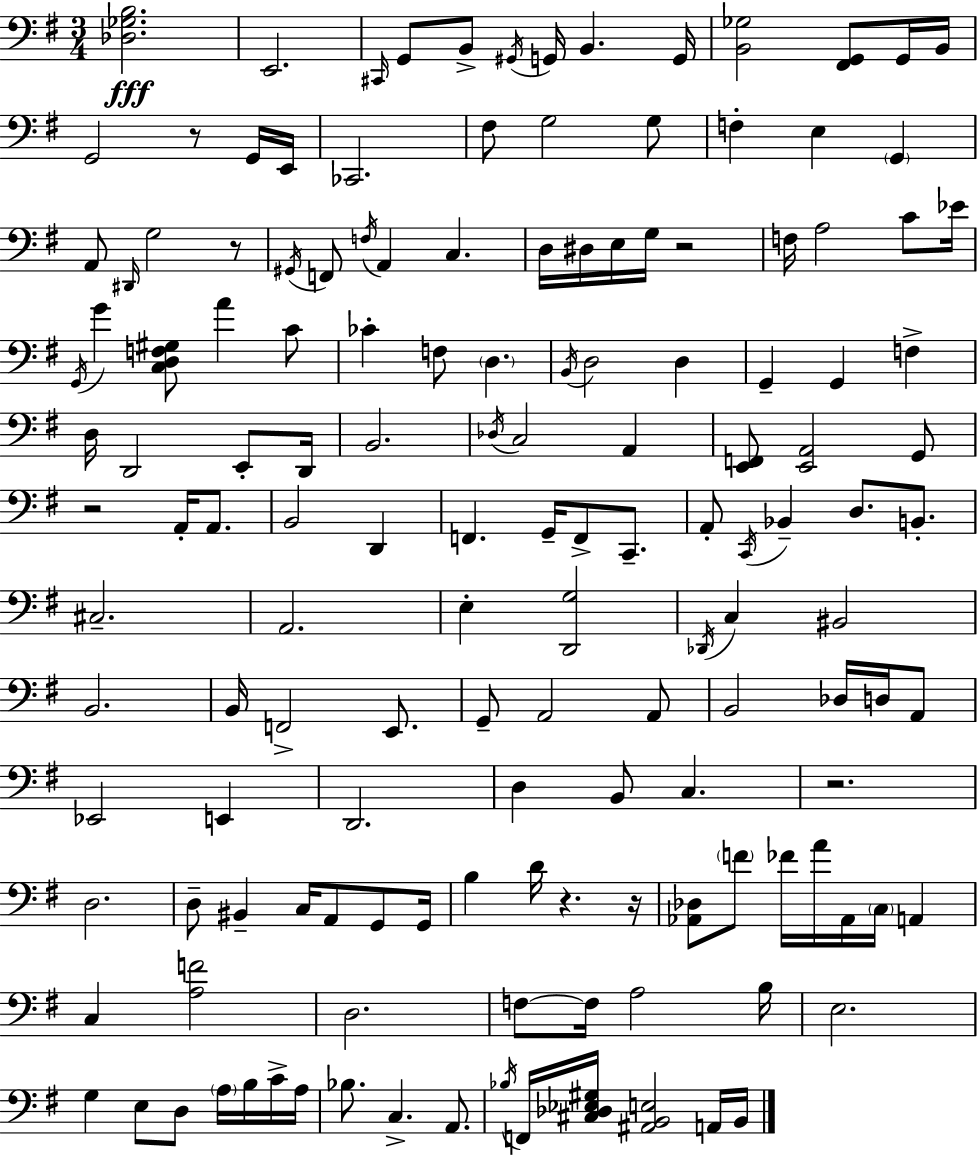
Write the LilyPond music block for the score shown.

{
  \clef bass
  \numericTimeSignature
  \time 3/4
  \key g \major
  <des ges b>2.\fff | e,2. | \grace { cis,16 } g,8 b,8-> \acciaccatura { gis,16 } g,16 b,4. g,16 | <b, ges>2 <fis, g,>8 g,16 b,16 | \break g,2 r8 g,16 e,16 | ces,2. | fis8 g2 g8 | f4-. e4 \parenthesize g,4 | \break a,8 \grace { dis,16 } g2 r8 | \acciaccatura { gis,16 } f,8 \acciaccatura { f16 } a,4 c4. | d16 dis16 e16 g16 r2 | f16 a2 c'8 ees'16 | \break \acciaccatura { g,16 } g'4 <c d f gis>8 a'4 c'8 | ces'4-. f8 \parenthesize d4. | \acciaccatura { b,16 } d2 d4 | g,4-- g,4 f4-> | \break d16 d,2 e,8-. d,16 | b,2. | \acciaccatura { des16 } c2 a,4 | <e, f,>8 <e, a,>2 g,8 | \break r2 a,16-. a,8. | b,2 d,4 | f,4. g,16-- f,8-> c,8.-- | a,8-. \acciaccatura { c,16 } bes,4-- d8. b,8.-. | \break cis2.-- | a,2. | e4-. <d, g>2 | \acciaccatura { des,16 } c4 bis,2 | \break b,2. | b,16 f,2-> e,8. | g,8-- a,2 a,8 | b,2 des16 d16 a,8 | \break ees,2 e,4 | d,2. | d4 b,8 c4. | r2. | \break d2. | d8-- bis,4-- c16 a,8 g,8 g,16 | b4 d'16 r4. r16 | <aes, des>8 \parenthesize f'8 fes'16 a'16 aes,16 \parenthesize c16 a,4 | \break c4 <a f'>2 | d2. | f8~ f16 a2 b16 | e2. | \break g4 e8 d8 \parenthesize a16 b16 c'16-> a16 | bes8. c4.-> a,8. | \acciaccatura { bes16 } f,16 <cis des ees gis>16 <ais, b, e>2 a,16 b,16 | \bar "|."
}